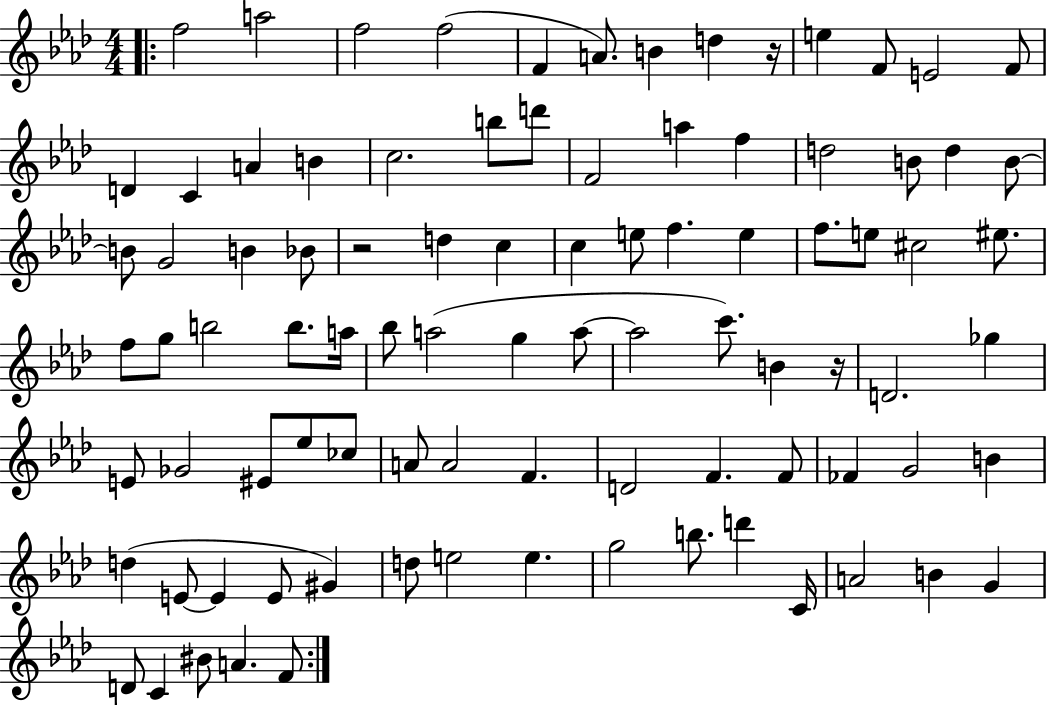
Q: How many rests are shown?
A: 3